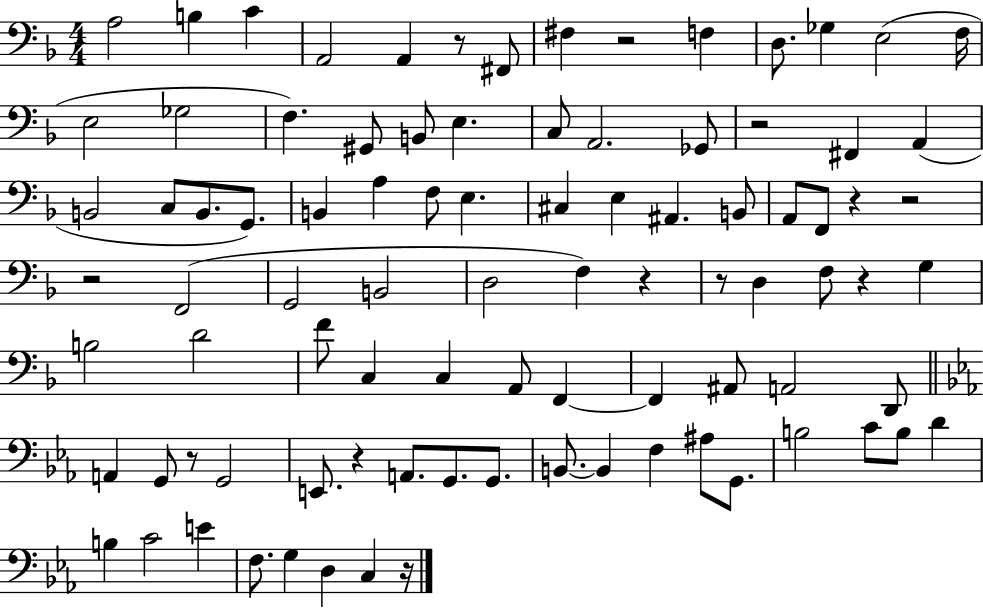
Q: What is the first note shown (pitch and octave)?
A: A3